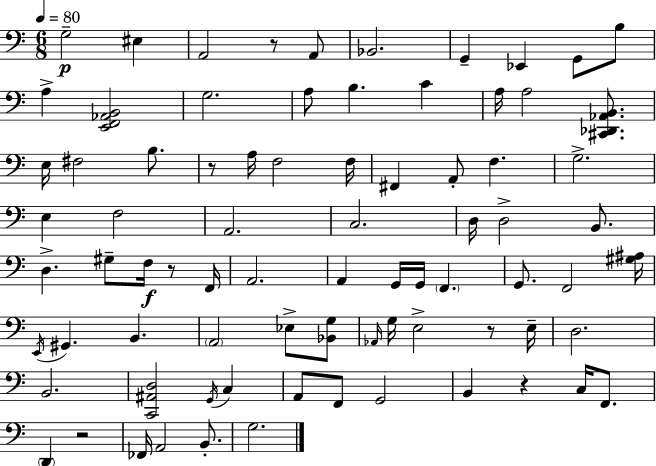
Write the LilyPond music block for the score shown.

{
  \clef bass
  \numericTimeSignature
  \time 6/8
  \key a \minor
  \tempo 4 = 80
  g2--\p eis4 | a,2 r8 a,8 | bes,2. | g,4-- ees,4 g,8 b8 | \break a4-> <e, f, aes, b,>2 | g2. | a8 b4. c'4 | a16 a2 <cis, des, aes, b,>8. | \break e16 fis2 b8. | r8 a16 f2 f16 | fis,4 a,8-. f4. | g2.-> | \break e4 f2 | a,2. | c2. | d16 d2-> b,8. | \break d4.-> gis8-- f16\f r8 f,16 | a,2. | a,4 g,16 g,16 \parenthesize f,4. | g,8. f,2 <gis ais>16 | \break \acciaccatura { e,16 } gis,4. b,4. | \parenthesize a,2 ees8-> <bes, g>8 | \grace { aes,16 } g16 e2-> r8 e16-- | d2. | \break b,2. | <c, ais, d>2 \acciaccatura { g,16 } c4 | a,8 f,8 g,2 | b,4 r4 c16 f,8. | \break \parenthesize d,4 r2 | fes,16 a,2 b,8.-. | g2. | \bar "|."
}